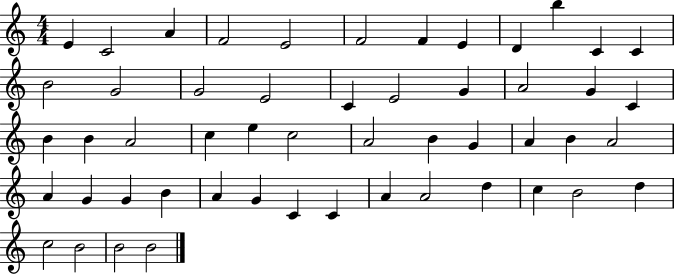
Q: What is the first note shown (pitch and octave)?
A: E4